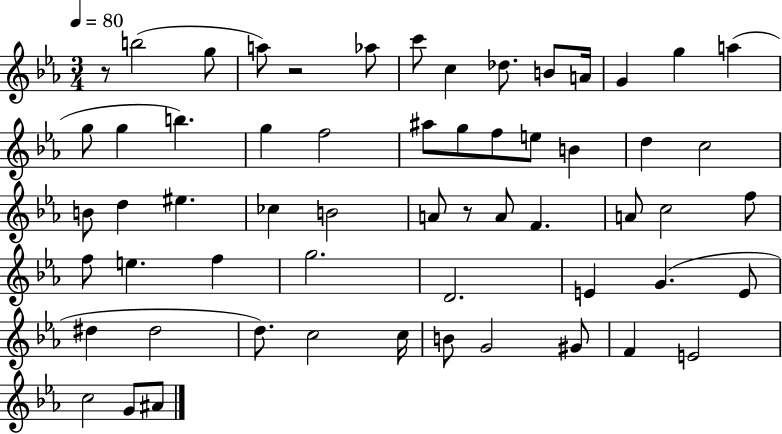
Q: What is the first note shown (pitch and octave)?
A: B5